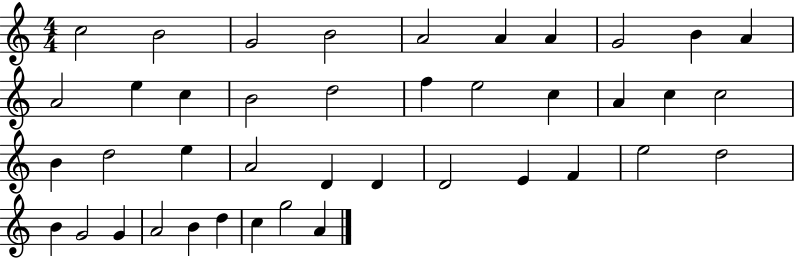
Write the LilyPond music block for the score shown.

{
  \clef treble
  \numericTimeSignature
  \time 4/4
  \key c \major
  c''2 b'2 | g'2 b'2 | a'2 a'4 a'4 | g'2 b'4 a'4 | \break a'2 e''4 c''4 | b'2 d''2 | f''4 e''2 c''4 | a'4 c''4 c''2 | \break b'4 d''2 e''4 | a'2 d'4 d'4 | d'2 e'4 f'4 | e''2 d''2 | \break b'4 g'2 g'4 | a'2 b'4 d''4 | c''4 g''2 a'4 | \bar "|."
}